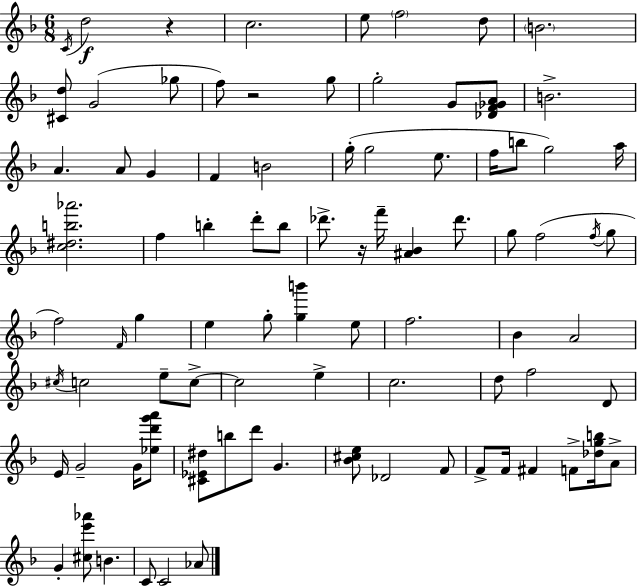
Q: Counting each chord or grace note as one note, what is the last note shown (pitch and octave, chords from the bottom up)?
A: Ab4